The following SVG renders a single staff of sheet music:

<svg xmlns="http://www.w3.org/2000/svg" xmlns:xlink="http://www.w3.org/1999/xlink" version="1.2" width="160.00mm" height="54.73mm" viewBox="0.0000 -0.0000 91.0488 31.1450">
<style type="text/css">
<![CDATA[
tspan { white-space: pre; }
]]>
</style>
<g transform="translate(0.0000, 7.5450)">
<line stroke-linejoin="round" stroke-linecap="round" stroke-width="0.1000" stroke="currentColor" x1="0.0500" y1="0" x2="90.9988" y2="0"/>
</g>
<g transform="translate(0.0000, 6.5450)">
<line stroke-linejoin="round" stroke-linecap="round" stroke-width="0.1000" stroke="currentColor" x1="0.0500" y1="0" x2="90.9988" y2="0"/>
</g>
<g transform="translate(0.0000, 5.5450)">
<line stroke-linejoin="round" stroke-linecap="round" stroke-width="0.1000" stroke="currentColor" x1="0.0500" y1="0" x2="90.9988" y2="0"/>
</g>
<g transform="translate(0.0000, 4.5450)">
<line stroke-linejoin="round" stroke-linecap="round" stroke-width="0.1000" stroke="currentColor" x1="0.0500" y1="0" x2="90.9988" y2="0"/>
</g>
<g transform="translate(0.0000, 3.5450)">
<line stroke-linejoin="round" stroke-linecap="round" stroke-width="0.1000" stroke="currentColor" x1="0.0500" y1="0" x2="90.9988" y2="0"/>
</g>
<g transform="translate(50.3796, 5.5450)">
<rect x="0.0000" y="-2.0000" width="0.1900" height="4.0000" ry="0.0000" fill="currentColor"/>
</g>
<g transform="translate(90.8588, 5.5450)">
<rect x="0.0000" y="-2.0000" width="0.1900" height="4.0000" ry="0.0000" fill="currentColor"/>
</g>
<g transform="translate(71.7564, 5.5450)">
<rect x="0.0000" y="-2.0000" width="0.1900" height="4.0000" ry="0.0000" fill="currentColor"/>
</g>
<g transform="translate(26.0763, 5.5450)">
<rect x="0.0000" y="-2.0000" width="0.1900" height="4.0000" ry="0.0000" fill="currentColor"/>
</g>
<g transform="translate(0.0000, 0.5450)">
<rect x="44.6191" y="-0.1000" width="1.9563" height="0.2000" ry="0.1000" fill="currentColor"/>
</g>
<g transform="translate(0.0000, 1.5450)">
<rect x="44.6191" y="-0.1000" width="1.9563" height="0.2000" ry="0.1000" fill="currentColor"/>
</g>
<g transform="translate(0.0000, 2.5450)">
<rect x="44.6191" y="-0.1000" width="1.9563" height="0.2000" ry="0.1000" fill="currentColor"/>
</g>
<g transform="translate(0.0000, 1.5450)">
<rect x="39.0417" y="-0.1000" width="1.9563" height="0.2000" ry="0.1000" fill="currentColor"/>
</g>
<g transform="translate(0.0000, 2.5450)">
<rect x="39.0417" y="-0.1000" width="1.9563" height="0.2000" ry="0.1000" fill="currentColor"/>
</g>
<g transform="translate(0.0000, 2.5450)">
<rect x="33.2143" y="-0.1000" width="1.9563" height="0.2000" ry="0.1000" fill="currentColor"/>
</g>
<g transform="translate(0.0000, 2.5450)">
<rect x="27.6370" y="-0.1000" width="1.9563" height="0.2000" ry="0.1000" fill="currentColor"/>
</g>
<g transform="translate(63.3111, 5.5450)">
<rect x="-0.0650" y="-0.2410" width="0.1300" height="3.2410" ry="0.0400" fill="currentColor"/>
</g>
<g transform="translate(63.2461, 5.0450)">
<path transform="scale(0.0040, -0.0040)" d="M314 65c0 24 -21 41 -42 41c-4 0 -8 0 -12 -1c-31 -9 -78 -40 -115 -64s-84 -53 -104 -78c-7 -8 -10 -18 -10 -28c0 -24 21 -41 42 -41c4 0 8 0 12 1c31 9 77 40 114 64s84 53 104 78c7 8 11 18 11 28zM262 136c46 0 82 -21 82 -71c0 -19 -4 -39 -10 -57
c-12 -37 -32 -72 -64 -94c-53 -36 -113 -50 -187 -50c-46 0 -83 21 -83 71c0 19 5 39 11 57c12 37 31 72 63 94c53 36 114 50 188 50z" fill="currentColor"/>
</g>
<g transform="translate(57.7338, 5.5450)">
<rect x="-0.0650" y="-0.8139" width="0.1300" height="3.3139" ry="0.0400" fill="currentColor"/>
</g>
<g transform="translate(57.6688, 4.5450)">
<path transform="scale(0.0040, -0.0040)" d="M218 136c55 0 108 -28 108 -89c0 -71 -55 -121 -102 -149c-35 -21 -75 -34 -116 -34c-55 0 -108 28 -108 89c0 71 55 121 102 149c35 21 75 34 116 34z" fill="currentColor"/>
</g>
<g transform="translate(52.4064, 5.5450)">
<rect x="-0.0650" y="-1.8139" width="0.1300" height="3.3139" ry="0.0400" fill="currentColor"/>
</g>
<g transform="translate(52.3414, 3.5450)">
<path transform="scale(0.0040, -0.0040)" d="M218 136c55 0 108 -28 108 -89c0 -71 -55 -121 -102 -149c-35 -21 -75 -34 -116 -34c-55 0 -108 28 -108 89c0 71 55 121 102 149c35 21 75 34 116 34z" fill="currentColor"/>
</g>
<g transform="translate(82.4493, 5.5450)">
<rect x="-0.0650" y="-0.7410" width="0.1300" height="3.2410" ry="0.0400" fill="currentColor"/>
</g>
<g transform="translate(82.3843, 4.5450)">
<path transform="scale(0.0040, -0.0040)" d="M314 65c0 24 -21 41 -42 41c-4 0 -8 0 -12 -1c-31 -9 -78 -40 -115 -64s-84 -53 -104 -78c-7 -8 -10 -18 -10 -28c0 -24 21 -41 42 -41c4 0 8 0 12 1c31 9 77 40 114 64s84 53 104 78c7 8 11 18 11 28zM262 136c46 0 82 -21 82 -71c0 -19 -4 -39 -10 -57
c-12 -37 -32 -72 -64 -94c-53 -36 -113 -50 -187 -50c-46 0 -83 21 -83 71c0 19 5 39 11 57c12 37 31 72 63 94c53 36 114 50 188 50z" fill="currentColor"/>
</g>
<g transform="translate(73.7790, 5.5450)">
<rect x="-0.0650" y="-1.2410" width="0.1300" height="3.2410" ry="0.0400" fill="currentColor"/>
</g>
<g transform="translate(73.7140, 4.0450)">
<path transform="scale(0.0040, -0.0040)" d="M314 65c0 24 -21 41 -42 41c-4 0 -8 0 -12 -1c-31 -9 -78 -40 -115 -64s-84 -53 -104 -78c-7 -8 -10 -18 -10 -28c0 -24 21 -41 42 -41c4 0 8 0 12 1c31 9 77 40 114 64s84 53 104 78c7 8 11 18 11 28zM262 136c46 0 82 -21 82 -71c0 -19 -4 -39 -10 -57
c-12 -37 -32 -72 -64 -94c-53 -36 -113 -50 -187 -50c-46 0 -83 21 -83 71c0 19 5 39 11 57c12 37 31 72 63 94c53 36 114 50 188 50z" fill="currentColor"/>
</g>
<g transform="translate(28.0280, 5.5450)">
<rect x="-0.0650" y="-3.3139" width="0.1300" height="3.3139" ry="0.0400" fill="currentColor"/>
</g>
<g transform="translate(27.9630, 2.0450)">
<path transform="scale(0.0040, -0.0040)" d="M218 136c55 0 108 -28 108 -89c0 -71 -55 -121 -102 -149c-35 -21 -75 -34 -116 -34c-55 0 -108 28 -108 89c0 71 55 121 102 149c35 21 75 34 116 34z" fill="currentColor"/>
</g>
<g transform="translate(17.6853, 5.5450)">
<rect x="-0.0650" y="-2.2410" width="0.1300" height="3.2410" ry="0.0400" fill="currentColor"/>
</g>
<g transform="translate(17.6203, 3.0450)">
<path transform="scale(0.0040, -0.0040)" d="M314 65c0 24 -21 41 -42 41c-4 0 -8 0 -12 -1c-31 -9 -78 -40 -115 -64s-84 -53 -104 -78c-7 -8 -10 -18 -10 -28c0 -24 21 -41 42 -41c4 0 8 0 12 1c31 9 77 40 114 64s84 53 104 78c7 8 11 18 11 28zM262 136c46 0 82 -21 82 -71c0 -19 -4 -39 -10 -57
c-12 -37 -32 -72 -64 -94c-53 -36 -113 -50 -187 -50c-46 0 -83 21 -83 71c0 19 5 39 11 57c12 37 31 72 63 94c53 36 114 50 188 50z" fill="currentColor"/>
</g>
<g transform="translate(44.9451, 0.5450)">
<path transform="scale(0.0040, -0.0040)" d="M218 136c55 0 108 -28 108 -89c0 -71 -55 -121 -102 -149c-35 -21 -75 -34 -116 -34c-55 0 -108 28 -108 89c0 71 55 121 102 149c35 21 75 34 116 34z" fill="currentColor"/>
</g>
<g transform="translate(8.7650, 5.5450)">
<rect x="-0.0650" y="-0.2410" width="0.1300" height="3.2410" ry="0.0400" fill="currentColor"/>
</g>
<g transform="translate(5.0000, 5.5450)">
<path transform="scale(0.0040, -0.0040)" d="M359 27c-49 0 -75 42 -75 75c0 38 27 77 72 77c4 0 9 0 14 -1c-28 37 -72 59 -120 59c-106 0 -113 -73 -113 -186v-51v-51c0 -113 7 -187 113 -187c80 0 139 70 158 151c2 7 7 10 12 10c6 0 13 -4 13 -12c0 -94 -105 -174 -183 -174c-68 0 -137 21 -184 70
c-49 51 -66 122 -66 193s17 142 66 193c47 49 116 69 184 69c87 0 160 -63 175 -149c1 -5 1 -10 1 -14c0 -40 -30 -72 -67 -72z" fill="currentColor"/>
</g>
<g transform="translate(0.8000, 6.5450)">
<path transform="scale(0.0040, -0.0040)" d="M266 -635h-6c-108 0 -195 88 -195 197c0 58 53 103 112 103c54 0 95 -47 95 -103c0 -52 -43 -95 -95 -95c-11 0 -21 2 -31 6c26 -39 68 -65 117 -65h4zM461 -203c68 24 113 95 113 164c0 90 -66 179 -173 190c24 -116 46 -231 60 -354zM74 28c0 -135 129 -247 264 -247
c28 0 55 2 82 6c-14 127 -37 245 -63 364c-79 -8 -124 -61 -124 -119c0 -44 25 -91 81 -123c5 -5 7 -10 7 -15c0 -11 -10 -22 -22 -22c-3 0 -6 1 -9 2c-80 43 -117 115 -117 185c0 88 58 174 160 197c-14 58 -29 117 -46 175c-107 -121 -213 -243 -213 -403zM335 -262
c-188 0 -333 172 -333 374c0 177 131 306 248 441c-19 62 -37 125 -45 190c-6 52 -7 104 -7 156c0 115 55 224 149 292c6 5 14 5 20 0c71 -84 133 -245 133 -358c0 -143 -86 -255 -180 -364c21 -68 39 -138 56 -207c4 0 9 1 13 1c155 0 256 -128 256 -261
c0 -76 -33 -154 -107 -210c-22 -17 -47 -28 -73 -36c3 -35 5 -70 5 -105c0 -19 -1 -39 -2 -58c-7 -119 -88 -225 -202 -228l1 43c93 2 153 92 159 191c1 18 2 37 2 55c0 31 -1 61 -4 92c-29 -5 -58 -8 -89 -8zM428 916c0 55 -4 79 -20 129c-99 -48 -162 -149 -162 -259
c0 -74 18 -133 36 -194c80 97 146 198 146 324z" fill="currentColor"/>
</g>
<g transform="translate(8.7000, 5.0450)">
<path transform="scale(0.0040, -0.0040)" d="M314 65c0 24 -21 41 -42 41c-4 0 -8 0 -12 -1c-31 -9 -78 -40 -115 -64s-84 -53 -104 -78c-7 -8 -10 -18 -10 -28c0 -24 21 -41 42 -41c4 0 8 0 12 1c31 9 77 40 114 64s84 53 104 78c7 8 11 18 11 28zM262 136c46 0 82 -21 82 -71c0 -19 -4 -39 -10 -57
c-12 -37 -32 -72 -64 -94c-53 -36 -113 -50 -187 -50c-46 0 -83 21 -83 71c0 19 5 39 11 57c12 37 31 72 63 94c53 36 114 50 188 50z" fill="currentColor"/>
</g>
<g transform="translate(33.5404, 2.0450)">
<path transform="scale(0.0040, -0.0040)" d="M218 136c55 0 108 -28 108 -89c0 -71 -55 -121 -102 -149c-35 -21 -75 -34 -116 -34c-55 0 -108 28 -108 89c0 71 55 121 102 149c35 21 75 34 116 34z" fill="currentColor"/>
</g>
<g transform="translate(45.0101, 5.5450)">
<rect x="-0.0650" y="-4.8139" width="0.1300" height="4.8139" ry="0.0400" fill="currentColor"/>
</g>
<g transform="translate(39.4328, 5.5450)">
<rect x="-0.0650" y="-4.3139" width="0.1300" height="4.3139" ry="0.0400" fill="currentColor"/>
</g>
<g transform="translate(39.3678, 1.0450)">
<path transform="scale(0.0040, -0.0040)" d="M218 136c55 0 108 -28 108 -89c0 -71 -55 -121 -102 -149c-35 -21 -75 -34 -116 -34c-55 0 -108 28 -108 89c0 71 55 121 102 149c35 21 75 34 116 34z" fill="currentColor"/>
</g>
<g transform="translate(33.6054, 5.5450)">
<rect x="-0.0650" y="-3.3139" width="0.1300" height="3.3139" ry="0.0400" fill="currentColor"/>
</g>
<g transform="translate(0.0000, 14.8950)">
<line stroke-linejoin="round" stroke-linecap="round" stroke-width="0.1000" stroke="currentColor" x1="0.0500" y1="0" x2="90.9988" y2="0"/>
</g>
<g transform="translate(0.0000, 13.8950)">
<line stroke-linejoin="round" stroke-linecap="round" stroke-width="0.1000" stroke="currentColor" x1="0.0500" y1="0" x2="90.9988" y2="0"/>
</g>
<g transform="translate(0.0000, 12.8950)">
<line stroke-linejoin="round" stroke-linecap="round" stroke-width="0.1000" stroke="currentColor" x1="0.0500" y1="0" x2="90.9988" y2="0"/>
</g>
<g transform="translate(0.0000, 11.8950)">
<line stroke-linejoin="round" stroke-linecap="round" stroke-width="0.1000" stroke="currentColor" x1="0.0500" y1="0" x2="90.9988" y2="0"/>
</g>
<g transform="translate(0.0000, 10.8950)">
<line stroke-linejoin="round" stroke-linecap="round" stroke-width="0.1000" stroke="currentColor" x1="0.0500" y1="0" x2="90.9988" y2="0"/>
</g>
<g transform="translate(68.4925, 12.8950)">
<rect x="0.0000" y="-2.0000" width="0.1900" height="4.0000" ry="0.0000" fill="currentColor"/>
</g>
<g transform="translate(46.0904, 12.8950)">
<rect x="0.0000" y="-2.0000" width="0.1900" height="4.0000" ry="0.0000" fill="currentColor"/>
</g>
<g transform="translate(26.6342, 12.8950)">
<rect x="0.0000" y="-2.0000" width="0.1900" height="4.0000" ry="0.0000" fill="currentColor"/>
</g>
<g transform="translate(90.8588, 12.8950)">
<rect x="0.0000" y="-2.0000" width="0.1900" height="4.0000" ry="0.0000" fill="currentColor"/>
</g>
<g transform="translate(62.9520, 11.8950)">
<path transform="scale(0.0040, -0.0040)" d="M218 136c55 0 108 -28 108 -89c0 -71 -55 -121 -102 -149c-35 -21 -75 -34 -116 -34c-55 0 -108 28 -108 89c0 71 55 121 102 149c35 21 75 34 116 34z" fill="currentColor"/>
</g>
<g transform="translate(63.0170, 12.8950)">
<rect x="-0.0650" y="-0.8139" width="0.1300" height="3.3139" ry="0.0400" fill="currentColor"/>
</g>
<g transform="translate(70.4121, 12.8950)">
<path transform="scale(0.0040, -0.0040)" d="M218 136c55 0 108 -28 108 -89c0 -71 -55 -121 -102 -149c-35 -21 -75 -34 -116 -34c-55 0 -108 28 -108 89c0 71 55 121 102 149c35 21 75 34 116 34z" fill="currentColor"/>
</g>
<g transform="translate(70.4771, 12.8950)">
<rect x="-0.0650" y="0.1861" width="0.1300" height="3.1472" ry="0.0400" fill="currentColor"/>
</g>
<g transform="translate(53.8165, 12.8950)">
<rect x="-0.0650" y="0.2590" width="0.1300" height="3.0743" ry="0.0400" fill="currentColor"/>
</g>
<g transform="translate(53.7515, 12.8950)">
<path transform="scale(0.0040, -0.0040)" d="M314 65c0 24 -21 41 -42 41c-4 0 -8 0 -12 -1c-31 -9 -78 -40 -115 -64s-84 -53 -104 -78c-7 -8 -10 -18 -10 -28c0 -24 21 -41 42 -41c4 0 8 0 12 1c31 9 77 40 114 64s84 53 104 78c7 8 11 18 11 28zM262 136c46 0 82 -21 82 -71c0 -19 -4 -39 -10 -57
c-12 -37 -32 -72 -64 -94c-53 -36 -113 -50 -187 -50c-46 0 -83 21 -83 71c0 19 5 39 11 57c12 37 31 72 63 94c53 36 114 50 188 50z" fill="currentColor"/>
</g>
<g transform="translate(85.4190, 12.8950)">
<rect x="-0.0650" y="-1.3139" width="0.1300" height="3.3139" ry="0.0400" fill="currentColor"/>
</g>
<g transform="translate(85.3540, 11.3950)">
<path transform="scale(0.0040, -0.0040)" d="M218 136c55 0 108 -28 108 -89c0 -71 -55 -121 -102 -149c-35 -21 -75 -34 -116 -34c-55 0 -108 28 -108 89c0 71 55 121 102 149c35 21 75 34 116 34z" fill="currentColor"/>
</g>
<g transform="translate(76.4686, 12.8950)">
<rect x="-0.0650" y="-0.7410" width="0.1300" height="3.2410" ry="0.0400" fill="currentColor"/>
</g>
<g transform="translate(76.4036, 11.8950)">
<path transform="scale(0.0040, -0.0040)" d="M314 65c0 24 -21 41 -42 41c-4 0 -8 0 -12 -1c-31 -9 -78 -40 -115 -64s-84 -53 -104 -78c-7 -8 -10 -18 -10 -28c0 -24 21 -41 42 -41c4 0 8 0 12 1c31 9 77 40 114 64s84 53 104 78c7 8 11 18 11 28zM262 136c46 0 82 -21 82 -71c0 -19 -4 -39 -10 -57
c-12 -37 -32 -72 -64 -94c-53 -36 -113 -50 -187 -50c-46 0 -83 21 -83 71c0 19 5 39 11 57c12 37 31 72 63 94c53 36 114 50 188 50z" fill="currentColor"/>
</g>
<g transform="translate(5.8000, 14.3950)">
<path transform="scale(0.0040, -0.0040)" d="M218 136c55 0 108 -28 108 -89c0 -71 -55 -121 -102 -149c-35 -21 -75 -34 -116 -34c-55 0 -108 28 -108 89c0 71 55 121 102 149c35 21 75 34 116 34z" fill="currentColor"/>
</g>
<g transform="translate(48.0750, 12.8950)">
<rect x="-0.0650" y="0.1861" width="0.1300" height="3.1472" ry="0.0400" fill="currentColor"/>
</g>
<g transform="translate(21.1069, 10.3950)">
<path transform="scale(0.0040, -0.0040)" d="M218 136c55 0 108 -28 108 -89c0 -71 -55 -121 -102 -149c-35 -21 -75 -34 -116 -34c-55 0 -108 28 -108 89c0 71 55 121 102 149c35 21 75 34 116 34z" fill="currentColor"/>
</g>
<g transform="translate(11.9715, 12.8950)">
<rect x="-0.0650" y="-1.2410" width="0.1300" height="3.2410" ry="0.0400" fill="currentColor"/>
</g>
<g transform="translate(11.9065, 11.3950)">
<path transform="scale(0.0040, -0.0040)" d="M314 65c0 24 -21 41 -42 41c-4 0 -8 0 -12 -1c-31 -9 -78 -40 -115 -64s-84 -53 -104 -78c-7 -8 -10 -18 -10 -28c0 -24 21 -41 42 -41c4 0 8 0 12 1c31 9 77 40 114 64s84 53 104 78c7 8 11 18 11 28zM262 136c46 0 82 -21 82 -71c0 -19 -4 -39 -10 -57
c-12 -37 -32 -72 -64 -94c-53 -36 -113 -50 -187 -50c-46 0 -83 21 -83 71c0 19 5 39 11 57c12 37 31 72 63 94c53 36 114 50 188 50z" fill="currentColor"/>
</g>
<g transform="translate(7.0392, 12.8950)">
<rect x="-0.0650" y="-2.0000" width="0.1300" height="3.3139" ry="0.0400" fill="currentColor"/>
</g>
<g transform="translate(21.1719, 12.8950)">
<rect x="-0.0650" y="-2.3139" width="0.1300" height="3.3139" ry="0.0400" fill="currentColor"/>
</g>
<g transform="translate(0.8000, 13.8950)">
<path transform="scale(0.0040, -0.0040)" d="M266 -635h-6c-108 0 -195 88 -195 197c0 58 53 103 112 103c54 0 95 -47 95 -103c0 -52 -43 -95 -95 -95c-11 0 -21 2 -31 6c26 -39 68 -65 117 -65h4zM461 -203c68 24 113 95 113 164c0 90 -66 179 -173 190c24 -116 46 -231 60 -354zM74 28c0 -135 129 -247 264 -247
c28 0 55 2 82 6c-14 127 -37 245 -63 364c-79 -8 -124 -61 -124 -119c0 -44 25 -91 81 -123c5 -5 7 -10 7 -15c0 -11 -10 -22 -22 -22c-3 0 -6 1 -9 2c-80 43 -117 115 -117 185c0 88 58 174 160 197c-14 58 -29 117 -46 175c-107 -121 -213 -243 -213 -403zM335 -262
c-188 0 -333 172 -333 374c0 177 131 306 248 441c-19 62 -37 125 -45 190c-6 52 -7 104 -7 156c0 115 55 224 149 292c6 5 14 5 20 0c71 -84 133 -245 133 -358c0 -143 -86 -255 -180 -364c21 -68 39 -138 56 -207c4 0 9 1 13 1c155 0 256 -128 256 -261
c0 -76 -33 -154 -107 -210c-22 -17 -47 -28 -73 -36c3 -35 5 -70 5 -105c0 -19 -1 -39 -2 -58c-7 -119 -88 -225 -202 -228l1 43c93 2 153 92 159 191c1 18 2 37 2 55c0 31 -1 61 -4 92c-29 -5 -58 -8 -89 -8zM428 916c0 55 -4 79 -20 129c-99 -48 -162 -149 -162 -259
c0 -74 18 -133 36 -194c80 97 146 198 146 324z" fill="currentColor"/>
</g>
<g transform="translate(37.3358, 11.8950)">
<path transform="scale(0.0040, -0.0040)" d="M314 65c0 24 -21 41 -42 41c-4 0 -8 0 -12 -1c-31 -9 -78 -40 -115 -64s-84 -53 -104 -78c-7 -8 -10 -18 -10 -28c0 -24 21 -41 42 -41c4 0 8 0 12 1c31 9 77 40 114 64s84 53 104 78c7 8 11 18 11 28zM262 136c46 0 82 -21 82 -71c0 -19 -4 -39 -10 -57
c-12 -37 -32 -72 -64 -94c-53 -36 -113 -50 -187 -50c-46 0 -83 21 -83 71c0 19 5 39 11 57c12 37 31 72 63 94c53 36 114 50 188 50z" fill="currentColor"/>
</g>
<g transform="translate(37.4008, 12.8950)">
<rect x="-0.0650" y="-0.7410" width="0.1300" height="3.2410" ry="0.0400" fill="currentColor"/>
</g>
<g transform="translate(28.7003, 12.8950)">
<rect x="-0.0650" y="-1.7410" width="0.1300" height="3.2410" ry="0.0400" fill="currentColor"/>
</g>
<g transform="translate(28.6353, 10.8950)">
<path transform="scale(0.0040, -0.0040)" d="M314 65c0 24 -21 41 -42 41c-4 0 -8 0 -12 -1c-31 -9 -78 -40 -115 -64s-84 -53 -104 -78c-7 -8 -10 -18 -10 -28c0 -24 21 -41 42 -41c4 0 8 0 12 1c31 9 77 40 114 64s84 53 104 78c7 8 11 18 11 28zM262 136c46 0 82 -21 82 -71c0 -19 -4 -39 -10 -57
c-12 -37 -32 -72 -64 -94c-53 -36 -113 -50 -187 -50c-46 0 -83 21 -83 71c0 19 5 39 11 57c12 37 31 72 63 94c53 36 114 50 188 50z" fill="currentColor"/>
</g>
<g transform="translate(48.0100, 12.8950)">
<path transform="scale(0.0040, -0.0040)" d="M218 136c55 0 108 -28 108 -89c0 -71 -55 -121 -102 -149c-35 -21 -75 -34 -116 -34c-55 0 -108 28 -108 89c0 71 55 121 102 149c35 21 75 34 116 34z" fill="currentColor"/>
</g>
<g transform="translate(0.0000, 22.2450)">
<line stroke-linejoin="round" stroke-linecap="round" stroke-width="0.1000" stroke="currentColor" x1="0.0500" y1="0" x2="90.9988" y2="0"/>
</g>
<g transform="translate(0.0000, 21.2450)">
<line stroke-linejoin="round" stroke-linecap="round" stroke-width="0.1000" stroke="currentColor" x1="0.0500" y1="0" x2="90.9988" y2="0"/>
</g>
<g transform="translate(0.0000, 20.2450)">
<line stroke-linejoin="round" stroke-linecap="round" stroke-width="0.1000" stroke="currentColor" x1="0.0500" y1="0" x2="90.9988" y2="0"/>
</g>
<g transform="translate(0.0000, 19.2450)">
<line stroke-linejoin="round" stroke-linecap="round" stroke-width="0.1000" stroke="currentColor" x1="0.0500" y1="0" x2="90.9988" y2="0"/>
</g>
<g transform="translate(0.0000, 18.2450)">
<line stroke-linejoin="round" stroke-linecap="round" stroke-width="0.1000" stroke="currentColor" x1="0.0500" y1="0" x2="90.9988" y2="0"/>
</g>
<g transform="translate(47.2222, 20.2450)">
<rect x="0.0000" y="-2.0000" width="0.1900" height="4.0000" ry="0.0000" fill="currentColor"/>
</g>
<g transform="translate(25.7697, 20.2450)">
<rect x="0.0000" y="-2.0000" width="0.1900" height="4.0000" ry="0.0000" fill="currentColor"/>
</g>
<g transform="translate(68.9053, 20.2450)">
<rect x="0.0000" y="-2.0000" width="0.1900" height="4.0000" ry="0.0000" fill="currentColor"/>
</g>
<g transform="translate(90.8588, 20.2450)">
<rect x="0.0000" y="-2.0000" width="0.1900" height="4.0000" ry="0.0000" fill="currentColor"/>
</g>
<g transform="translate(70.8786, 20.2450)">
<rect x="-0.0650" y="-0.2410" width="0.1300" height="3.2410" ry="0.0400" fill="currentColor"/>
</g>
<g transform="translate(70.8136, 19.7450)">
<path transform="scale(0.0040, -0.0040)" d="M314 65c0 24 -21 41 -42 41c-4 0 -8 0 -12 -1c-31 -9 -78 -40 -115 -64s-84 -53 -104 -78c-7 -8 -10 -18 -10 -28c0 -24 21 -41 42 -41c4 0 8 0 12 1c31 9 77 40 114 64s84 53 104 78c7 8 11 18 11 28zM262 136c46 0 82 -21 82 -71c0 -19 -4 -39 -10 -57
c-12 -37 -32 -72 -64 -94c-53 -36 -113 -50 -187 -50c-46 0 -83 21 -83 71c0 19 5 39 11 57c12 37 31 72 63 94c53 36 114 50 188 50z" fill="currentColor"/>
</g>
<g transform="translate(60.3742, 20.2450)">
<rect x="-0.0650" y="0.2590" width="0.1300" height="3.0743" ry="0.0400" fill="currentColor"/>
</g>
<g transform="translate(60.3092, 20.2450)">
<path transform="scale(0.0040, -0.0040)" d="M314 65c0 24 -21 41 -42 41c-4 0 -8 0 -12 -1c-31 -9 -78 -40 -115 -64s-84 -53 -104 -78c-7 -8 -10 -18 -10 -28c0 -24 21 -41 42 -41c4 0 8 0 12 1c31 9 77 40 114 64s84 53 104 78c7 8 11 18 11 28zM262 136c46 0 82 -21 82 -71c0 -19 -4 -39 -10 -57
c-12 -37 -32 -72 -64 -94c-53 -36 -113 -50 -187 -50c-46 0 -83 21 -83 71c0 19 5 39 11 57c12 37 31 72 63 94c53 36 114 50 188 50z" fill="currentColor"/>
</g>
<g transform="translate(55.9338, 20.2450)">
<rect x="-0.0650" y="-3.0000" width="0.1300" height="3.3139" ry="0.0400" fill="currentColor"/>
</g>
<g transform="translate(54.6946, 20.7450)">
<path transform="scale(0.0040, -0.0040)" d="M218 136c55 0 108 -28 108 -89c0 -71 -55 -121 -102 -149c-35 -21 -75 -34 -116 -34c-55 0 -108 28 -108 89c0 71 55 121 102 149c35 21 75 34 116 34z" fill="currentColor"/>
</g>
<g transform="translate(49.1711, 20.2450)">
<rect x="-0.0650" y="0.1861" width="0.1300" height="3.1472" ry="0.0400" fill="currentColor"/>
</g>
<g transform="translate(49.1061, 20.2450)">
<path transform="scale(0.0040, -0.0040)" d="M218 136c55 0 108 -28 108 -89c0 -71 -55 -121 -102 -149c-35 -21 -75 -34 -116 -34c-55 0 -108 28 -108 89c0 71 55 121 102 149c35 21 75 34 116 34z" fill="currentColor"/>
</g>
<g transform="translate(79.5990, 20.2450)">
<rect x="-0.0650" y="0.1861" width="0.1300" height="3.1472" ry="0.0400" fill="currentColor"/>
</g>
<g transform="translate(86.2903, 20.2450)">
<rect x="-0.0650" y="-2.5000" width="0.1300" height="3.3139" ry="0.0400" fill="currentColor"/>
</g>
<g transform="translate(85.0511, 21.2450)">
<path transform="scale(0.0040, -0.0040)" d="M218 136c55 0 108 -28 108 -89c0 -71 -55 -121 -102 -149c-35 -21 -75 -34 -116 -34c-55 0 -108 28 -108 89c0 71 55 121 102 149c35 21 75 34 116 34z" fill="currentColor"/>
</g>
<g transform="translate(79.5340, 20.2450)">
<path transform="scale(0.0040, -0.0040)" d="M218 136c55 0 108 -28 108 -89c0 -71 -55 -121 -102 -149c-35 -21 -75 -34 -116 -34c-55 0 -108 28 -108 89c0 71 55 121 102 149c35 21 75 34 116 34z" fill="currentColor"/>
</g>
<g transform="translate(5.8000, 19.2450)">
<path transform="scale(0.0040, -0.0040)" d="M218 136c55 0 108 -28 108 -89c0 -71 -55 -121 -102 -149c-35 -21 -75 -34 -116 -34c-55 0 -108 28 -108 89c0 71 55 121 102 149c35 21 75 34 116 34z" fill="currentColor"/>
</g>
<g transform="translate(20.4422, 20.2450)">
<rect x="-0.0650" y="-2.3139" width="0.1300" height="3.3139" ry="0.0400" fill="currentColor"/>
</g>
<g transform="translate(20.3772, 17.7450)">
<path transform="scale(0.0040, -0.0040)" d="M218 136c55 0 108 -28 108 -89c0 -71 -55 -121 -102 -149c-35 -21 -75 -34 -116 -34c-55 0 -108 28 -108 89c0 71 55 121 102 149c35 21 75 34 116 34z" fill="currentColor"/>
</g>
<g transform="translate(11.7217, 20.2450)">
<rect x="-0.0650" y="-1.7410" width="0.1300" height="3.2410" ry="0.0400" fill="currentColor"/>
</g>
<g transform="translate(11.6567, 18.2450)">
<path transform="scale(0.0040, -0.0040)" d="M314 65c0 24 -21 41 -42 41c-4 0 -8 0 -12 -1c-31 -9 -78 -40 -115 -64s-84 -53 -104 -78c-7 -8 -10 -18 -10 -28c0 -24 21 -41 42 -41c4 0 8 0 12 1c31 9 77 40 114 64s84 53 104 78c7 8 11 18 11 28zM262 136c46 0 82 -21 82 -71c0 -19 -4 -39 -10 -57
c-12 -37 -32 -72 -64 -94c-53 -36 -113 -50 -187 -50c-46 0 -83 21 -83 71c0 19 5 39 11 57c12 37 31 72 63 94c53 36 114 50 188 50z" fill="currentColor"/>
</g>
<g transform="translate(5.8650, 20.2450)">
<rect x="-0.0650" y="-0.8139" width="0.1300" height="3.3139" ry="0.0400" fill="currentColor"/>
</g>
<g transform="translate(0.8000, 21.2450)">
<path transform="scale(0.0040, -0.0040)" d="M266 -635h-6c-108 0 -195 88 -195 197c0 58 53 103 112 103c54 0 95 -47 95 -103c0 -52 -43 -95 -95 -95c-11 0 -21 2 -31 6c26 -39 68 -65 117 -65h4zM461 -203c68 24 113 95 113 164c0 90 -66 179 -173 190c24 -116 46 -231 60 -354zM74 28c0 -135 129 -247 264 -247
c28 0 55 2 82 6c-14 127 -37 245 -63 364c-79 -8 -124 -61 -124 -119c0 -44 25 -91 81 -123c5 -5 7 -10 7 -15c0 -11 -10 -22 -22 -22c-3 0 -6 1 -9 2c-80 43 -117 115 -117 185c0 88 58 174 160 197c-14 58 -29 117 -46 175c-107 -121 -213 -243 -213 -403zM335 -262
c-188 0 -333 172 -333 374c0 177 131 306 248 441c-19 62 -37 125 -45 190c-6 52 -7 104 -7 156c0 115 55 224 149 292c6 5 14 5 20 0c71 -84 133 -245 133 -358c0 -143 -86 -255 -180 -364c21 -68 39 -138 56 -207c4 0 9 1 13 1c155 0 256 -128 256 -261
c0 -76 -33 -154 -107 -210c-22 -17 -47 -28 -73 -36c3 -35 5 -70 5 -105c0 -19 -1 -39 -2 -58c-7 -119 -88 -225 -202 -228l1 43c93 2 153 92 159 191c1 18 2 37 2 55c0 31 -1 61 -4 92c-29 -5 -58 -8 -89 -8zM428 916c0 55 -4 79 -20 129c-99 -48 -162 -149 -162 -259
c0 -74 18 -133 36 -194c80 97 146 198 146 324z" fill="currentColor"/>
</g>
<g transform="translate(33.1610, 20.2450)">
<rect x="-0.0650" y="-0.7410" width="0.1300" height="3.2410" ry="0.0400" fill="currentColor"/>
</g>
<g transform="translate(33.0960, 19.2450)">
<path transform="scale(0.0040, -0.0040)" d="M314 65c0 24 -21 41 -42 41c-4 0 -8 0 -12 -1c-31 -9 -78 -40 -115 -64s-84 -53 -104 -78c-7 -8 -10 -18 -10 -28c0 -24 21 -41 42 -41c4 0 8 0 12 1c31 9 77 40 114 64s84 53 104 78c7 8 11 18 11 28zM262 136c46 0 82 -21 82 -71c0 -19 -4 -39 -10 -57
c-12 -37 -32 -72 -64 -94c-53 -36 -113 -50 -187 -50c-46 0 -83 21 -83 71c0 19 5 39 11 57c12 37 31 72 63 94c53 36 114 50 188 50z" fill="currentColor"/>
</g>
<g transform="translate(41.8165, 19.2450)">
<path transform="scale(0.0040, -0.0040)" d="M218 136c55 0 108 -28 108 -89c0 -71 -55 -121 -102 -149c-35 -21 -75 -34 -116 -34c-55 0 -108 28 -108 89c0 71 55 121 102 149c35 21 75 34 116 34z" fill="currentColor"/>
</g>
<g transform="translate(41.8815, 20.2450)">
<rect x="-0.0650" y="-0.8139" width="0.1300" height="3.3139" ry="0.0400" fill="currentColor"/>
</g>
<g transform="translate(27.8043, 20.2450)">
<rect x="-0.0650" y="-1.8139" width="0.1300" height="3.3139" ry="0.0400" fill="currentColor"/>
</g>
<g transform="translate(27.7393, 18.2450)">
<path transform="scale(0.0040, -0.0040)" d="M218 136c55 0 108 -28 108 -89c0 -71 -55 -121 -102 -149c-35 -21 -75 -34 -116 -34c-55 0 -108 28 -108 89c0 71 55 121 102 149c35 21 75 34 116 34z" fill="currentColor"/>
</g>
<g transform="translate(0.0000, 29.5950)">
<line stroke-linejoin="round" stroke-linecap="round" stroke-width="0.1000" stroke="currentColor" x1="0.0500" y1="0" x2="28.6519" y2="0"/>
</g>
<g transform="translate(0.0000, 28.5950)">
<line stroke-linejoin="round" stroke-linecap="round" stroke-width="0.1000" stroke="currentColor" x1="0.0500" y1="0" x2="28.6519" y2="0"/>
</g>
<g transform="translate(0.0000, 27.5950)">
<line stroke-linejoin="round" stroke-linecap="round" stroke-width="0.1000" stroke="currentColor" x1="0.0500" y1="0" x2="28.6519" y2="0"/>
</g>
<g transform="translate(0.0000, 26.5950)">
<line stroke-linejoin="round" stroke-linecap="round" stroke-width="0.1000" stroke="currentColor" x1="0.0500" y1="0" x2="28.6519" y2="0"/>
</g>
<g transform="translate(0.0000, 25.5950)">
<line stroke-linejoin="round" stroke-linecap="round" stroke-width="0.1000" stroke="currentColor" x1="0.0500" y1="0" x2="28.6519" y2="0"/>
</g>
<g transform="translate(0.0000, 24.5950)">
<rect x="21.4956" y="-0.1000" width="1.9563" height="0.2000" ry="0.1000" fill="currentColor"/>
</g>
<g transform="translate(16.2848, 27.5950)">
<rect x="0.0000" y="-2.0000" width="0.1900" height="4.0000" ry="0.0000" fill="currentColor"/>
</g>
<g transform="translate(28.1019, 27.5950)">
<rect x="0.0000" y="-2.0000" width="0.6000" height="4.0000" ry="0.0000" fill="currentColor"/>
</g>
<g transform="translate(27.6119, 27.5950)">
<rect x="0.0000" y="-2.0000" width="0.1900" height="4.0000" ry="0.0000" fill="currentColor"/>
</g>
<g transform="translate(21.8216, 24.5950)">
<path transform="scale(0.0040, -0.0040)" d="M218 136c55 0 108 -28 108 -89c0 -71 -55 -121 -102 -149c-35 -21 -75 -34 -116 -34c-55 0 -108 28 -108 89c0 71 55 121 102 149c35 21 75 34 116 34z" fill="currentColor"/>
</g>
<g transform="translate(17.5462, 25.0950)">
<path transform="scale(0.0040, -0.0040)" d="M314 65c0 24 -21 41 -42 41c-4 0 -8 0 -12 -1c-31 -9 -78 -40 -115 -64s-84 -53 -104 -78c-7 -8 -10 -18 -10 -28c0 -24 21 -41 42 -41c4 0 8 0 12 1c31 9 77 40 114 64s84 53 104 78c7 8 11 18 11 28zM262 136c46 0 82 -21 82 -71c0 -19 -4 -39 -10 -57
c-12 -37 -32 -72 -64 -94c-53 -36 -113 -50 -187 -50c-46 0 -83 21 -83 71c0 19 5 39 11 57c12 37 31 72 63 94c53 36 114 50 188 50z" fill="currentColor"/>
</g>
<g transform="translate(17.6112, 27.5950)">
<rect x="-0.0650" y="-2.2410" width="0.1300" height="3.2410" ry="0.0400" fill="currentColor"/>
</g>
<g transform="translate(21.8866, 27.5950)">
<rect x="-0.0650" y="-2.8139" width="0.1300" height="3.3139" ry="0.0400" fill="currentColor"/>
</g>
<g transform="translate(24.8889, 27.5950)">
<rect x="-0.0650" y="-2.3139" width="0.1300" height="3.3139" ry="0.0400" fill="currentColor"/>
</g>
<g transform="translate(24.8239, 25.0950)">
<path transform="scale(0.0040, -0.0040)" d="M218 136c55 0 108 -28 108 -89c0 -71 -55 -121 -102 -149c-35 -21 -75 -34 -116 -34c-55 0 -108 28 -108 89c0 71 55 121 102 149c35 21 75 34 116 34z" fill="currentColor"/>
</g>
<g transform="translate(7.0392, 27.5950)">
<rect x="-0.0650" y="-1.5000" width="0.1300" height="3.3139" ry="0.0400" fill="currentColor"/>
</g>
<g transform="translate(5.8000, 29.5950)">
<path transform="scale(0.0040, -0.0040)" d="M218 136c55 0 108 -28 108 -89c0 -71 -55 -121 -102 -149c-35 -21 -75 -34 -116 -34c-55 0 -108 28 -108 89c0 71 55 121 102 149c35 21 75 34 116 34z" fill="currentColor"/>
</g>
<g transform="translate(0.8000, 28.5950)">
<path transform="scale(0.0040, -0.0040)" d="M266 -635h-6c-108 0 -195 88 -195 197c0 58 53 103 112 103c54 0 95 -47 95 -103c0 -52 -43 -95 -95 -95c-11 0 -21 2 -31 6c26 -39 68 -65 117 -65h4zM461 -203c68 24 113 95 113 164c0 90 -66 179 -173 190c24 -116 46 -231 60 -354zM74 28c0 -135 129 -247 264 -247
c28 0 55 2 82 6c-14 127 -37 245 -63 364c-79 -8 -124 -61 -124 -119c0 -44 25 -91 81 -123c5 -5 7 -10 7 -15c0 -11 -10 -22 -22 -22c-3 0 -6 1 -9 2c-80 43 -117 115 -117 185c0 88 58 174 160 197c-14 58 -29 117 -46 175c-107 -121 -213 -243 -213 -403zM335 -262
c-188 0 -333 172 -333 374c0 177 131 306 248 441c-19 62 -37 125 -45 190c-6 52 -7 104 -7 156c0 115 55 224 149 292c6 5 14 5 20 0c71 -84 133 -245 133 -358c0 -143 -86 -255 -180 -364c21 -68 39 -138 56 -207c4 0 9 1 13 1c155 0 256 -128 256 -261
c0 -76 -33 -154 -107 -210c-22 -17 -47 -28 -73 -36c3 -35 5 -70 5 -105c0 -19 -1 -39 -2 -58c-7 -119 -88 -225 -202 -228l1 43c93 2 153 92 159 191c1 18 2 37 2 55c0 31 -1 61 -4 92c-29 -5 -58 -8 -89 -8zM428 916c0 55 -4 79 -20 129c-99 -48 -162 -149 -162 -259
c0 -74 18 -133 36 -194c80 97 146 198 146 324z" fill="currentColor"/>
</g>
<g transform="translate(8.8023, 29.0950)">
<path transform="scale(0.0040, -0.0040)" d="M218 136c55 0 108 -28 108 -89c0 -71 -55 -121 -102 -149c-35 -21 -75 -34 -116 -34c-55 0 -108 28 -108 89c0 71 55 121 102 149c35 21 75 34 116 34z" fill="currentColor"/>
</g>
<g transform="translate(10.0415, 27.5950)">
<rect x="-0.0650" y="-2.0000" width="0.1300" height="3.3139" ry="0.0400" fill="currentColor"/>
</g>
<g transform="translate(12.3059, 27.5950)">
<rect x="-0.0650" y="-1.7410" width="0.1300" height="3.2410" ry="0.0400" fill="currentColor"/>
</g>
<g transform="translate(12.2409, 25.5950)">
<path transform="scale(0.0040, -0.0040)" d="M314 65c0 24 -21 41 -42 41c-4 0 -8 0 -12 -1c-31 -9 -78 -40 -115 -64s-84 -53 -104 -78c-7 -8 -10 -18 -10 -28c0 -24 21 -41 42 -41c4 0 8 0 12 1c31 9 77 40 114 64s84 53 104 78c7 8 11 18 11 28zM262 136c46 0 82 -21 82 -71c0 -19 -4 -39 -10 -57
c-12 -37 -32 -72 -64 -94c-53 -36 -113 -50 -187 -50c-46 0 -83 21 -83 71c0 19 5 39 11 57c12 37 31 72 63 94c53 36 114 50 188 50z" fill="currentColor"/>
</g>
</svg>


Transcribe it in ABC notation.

X:1
T:
M:C
L:1/8
K:C
c4 g4 | b2 b2 d'2 e'2 | f2 d2 c4 | e4 d4 |
F2 e4 g2 | f4 d4 | B2 B4 d2 | B2 d4 e2 |
d2 f4 g2 | f2 d4 d2 | B2 A2 B4 | c4 B2 G2 |
E2 F2 f4 | g4 a2 g2 |]